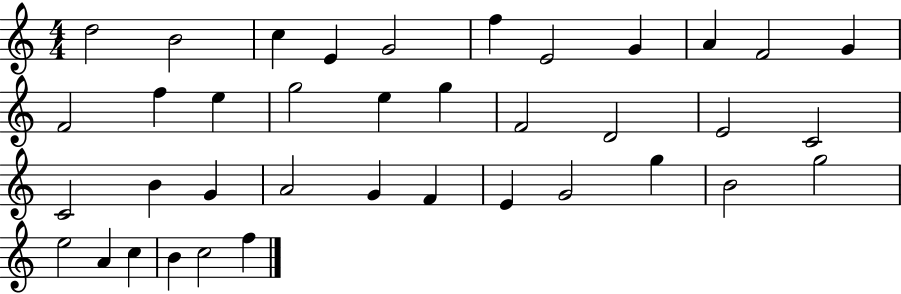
D5/h B4/h C5/q E4/q G4/h F5/q E4/h G4/q A4/q F4/h G4/q F4/h F5/q E5/q G5/h E5/q G5/q F4/h D4/h E4/h C4/h C4/h B4/q G4/q A4/h G4/q F4/q E4/q G4/h G5/q B4/h G5/h E5/h A4/q C5/q B4/q C5/h F5/q